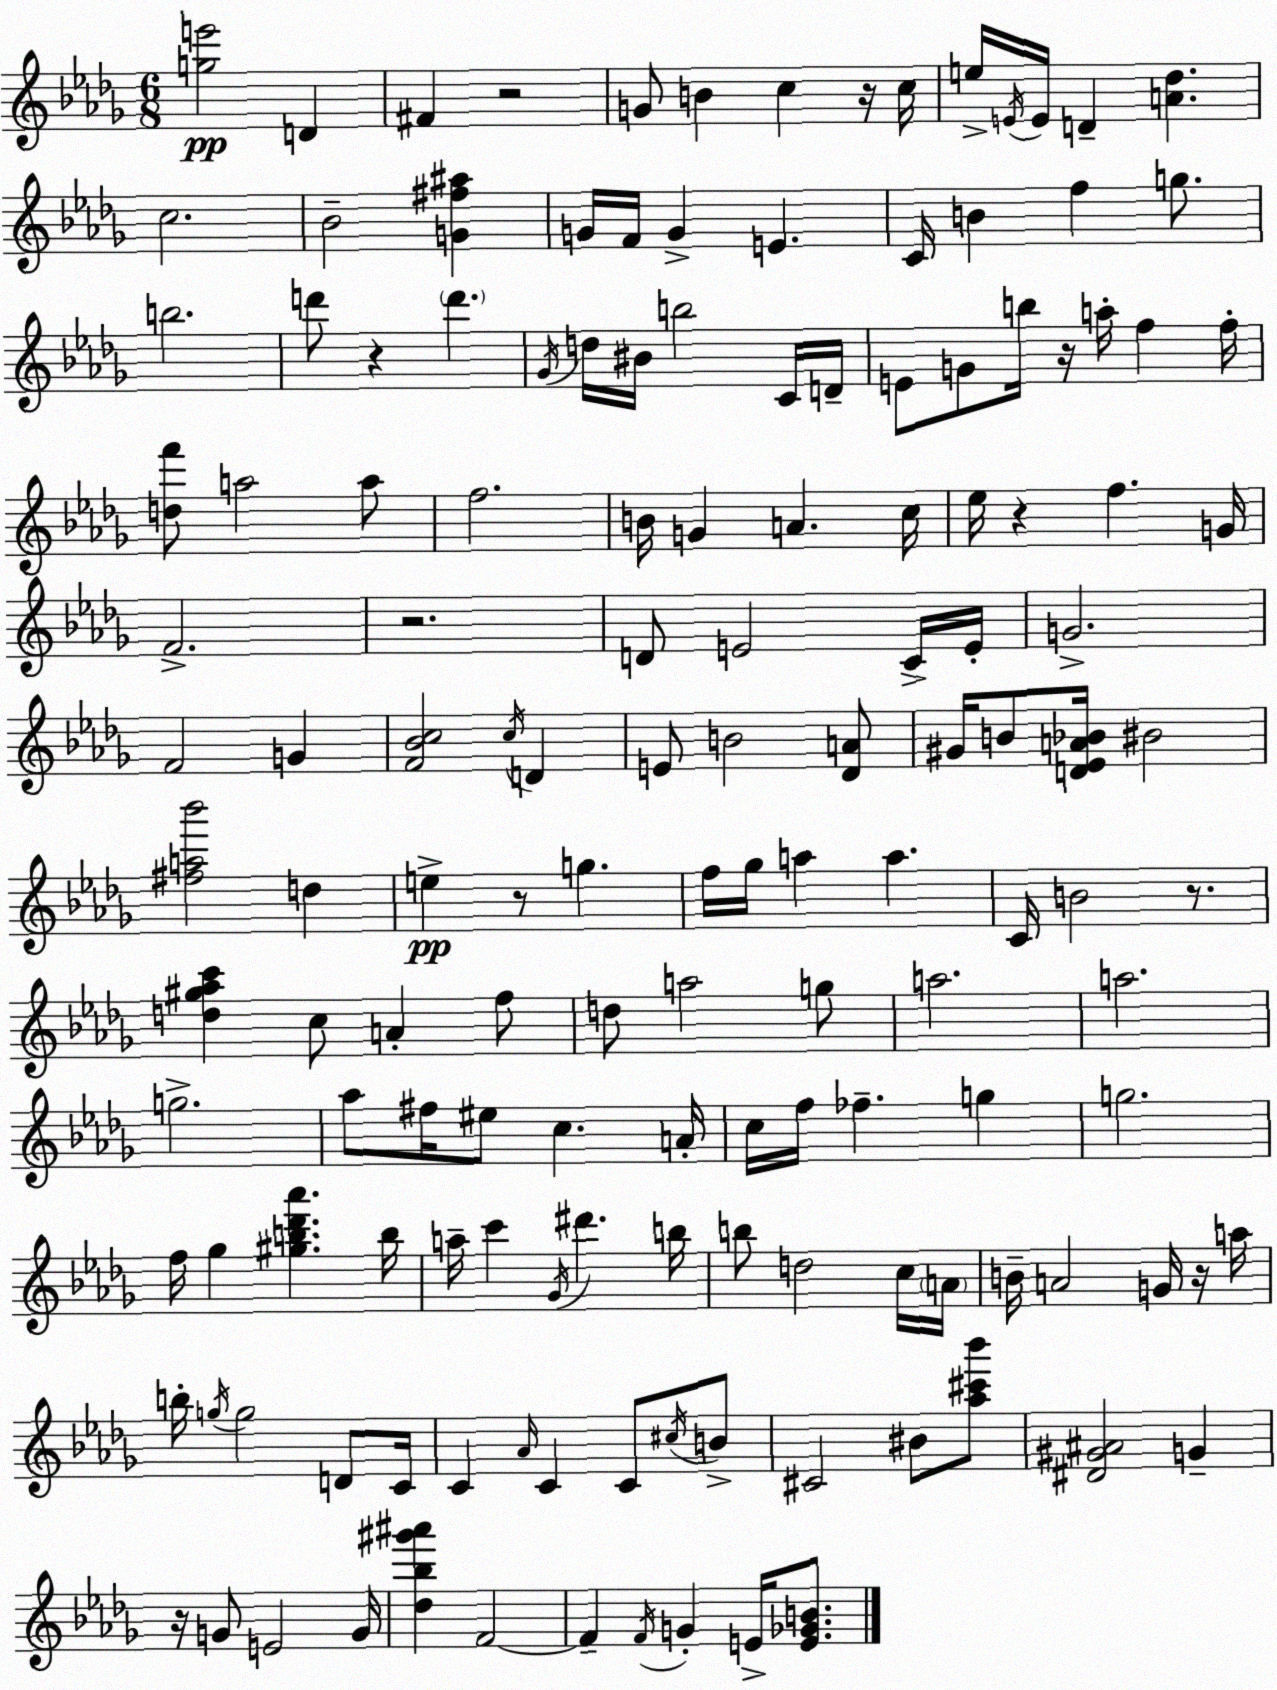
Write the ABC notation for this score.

X:1
T:
M:6/8
L:1/8
K:Bbm
!pp![=g=e']4 =D2 | ^F2 z4 | =G =B2 c2 z/2 c/2 | !accent!=e/2 {/=E/2} =E/2 !tenuto!=D2 [=A_d]3 |
c6 | !tenuto!B4 [=G^f^a]2 | =G/2 F/2 !accent!=G2 =E3 | C/2 =B2 f2 =g3/2 |
=b6 | =d' z2 =d'3 | {/G/2} =d/2 ^B/2 =b4 C/2 !tenuto!=D/2 | =E =G =b/2 z/2 .=a/2 f2 .f/2 |
[=df'] =a4 =a | f6 | =B/2 =G2 =A3 c/2 | e/2 z2 f3 =G/2 |
!accent!F6 | z6 | =D =E4 !accent!C/2 .=E/2 | !accent!=G6 |
F4 =G2 | [FBc]4 {/c/2} =D2 | =E =B4 [D=A] | ^G/2 =B [=DE=A_B]/2 ^B4 |
[^f=ab']4 =d2 | !pp!!accent!=e2 z =g3 | f/2 g/2 =a2 =a3 | C/2 =B4 z3/2 |
[=d^gac']2 c .=A2 f | =d =a4 =g | =a6 | =a6 |
!accent!=g6 | a ^f/2 ^e c3 .=A/2 | c/2 f/2 !tenuto!_f3 =g2 | =g6 |
f/2 g2 [^g=bd'a']3 =b/2 | !tenuto!=a/2 c'2 {/G/2} ^d'3 =b/2 | =b =d4 c/2 =A/2 | !tenuto!=B/2 =A4 =G/2 z/2 =a/2 |
.=b/2 {/=g/2} =g4 =D C/2 | C2 {A/2} C2 C {/^c/2} !accent!=B | ^C4 ^B [a^c'_b'] | [^D^G^A]4 !tenuto!=G2 |
z/2 =G =E4 =G/2 | [db^g'^a']2 F4- | !tenuto!F2 {/F/2} .=G2 !accent!=E/2 [=E_G=B]3/2 |]